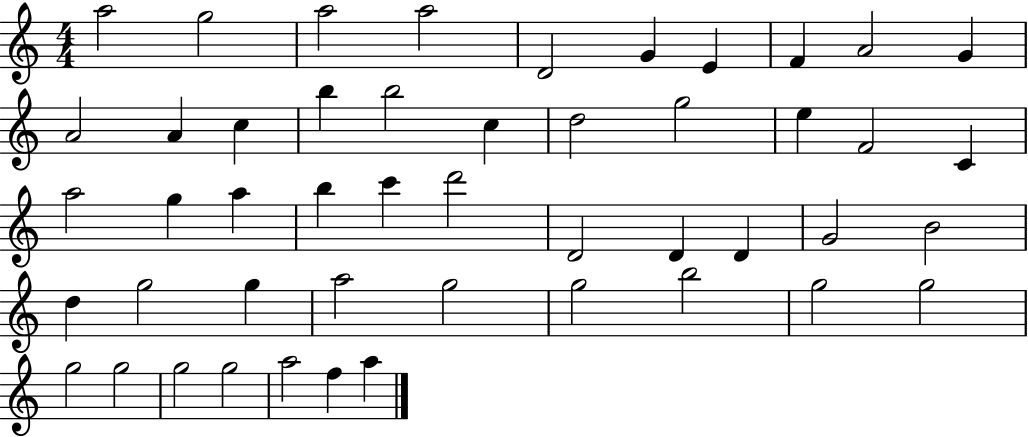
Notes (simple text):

A5/h G5/h A5/h A5/h D4/h G4/q E4/q F4/q A4/h G4/q A4/h A4/q C5/q B5/q B5/h C5/q D5/h G5/h E5/q F4/h C4/q A5/h G5/q A5/q B5/q C6/q D6/h D4/h D4/q D4/q G4/h B4/h D5/q G5/h G5/q A5/h G5/h G5/h B5/h G5/h G5/h G5/h G5/h G5/h G5/h A5/h F5/q A5/q